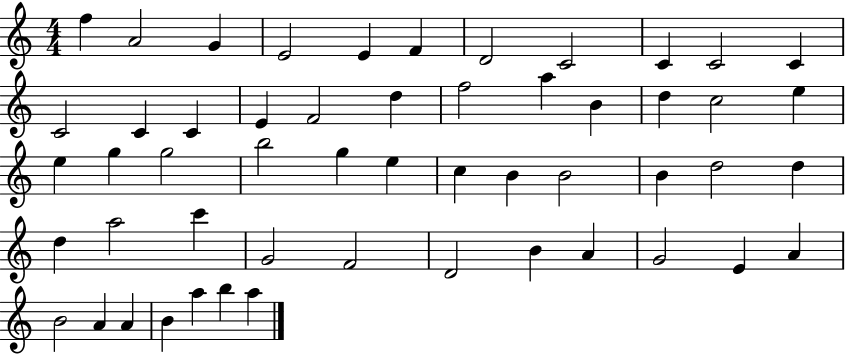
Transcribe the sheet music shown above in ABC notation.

X:1
T:
M:4/4
L:1/8
K:C
f2 A4 G2 | E4 E2 F2 | D4 C4 | C2 C4 C2 |
C4 C2 C2 | E2 F4 d2 | f4 a2 B2 | d2 c4 e2 |
e2 g2 g4 | b4 g2 e2 | c2 B2 B4 | B2 d4 d2 |
d2 a4 c'2 | G4 F4 | D4 B2 A2 | G4 E2 A2 |
B4 A2 A2 | B2 a2 b2 a2 |]